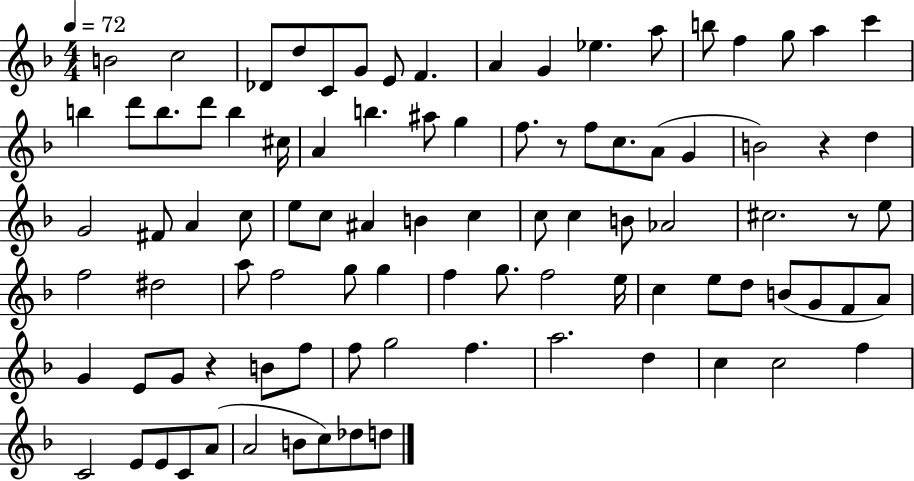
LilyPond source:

{
  \clef treble
  \numericTimeSignature
  \time 4/4
  \key f \major
  \tempo 4 = 72
  b'2 c''2 | des'8 d''8 c'8 g'8 e'8 f'4. | a'4 g'4 ees''4. a''8 | b''8 f''4 g''8 a''4 c'''4 | \break b''4 d'''8 b''8. d'''8 b''4 cis''16 | a'4 b''4. ais''8 g''4 | f''8. r8 f''8 c''8. a'8( g'4 | b'2) r4 d''4 | \break g'2 fis'8 a'4 c''8 | e''8 c''8 ais'4 b'4 c''4 | c''8 c''4 b'8 aes'2 | cis''2. r8 e''8 | \break f''2 dis''2 | a''8 f''2 g''8 g''4 | f''4 g''8. f''2 e''16 | c''4 e''8 d''8 b'8( g'8 f'8 a'8) | \break g'4 e'8 g'8 r4 b'8 f''8 | f''8 g''2 f''4. | a''2. d''4 | c''4 c''2 f''4 | \break c'2 e'8 e'8 c'8 a'8( | a'2 b'8 c''8) des''8 d''8 | \bar "|."
}